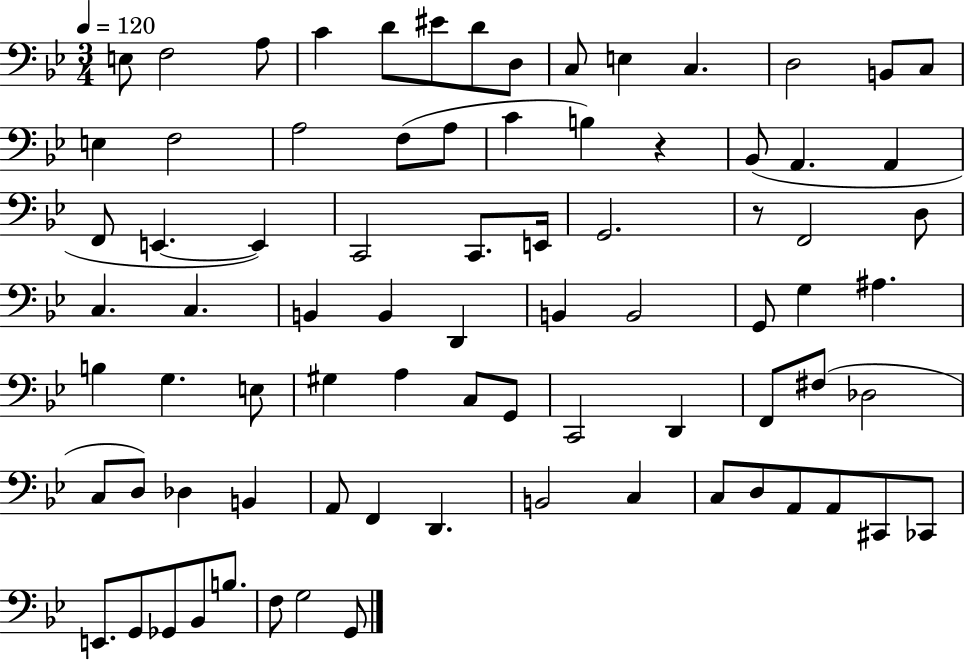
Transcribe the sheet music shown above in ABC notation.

X:1
T:
M:3/4
L:1/8
Q:1/4=120
K:Bb clef=bass
=E, F,4 A, | C2 D ^E D D, | C, =E,2 C,3 | D,4 =B,, C, |
=E,2 F,4 | A,4 (F, A, | C2 =B,2) z2 | (B,, A,,3 A,,2 |
F,, =E,,3- =E,,2) | C,,4 C,,3/2 =E,,/2 | G,,6 | z F,,4 D, |
C,3 C,3 | =B,,2 =B,,2 D,,2 | =B,,2 =B,,4 | G,, G,2 ^A,3 |
=B,2 G,3 =E, | ^G,2 A,2 C, =G,, | C,,4 D,,2 | F,, (^F, _D,4 |
C, D,) _D,2 =B,,2 | A,, F,,2 D,,3 | =B,,4 C,2 | C, D, A,, A,, ^C,, _C,, |
=E,,3/2 G,, _G,, B,, =B,3/2 | F, G,4 G,, |]